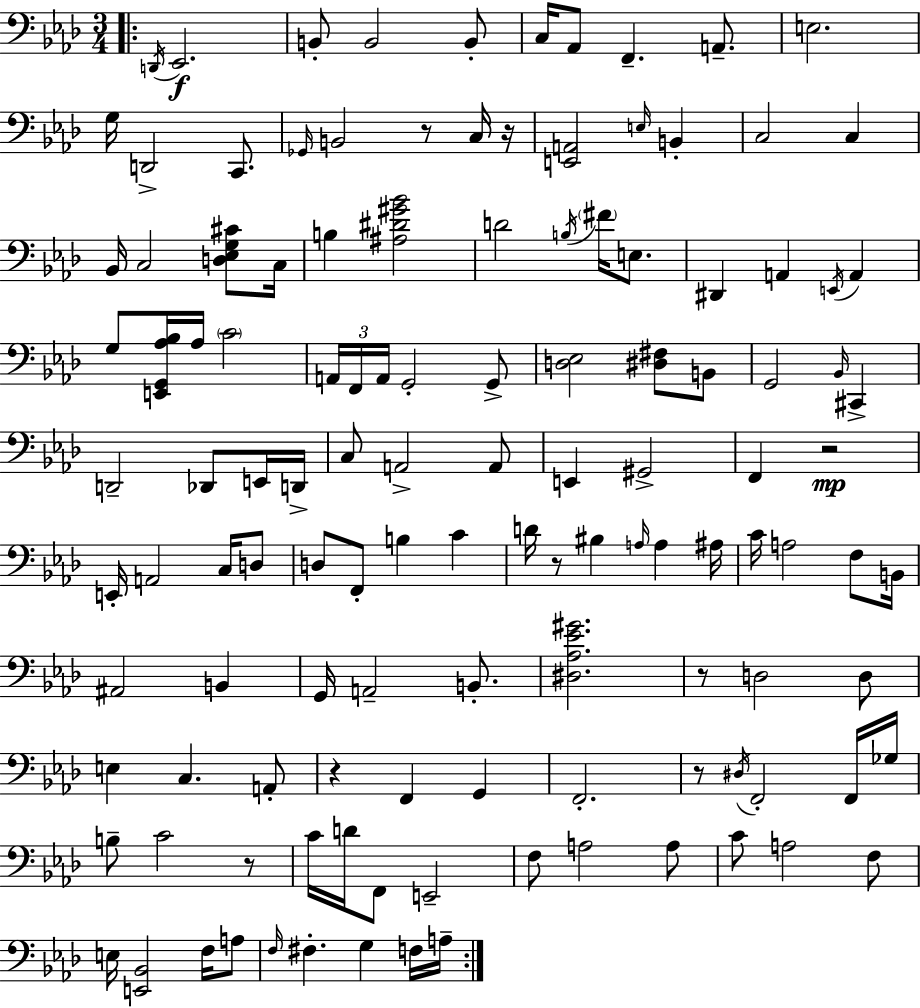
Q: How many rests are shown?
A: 8